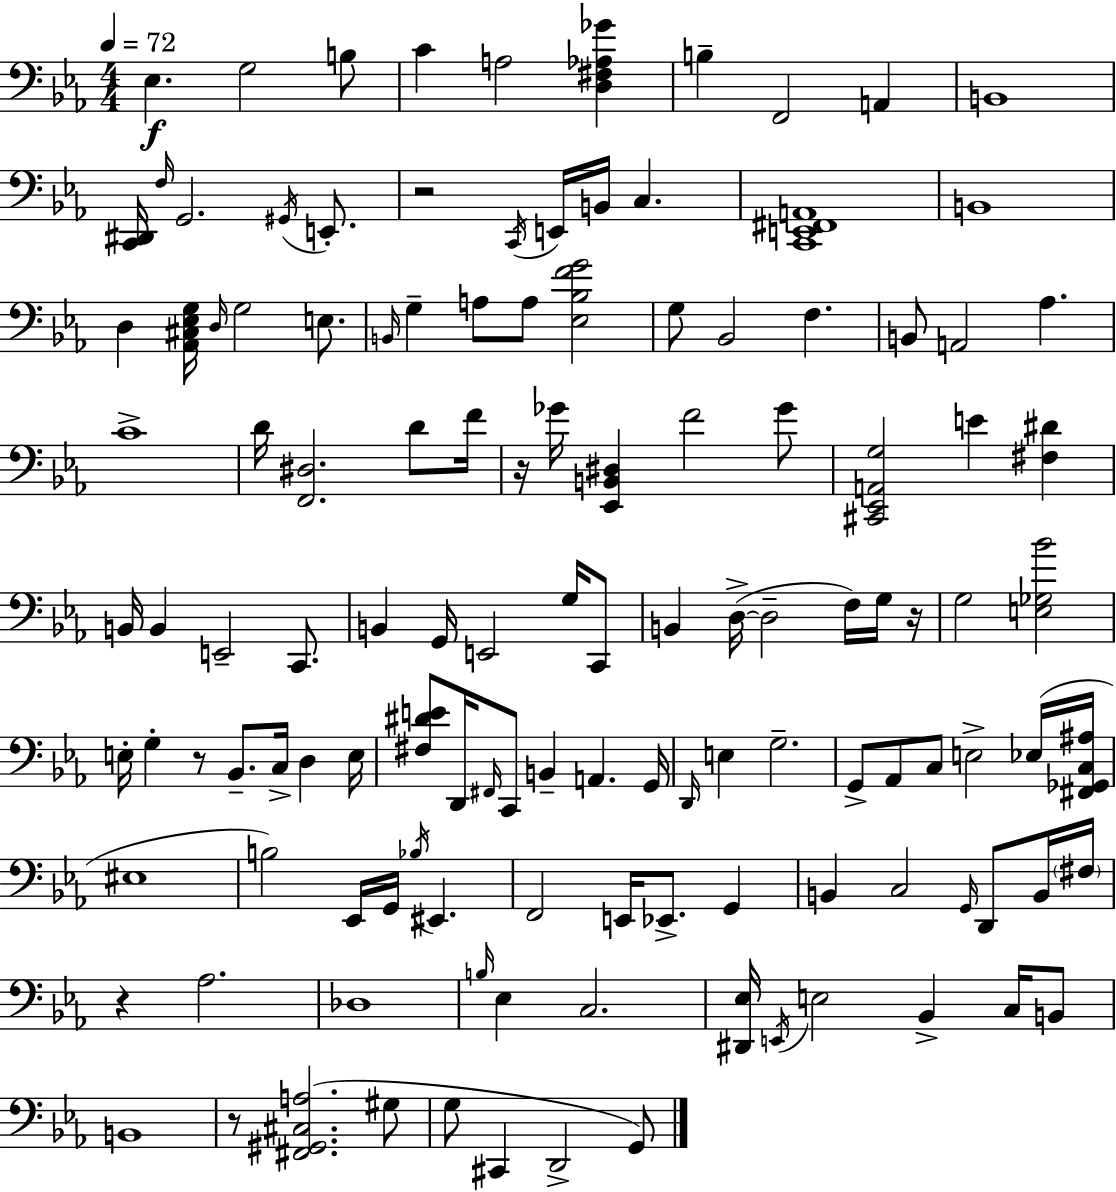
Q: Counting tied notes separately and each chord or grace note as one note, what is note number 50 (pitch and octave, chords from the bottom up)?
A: B2